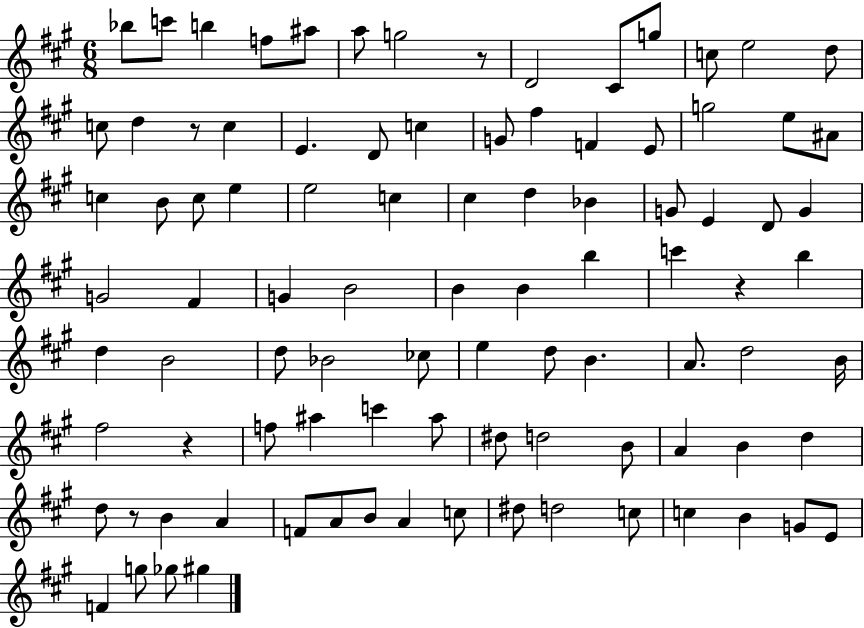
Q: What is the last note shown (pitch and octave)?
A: G#5